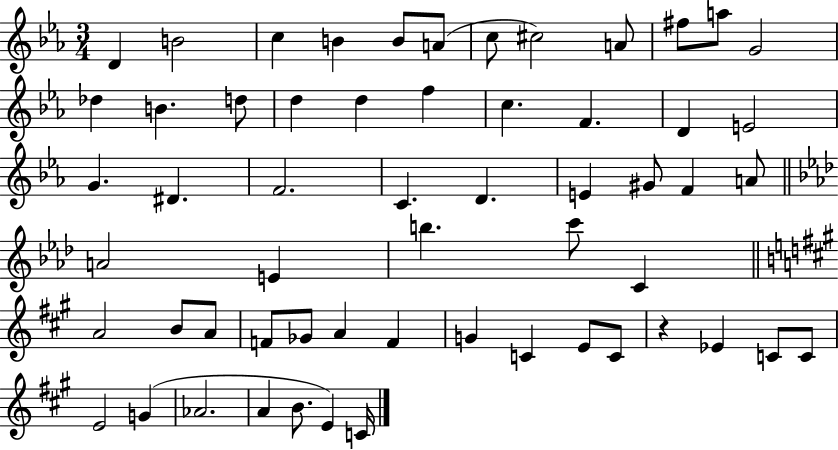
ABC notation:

X:1
T:
M:3/4
L:1/8
K:Eb
D2 =B4 | c2 =B2 =B (=A | c ^c4) =A | ^f =a G4 |
_d2 =B3 =d | d2 d2 f2 | c3 F3 | D2 =E4 |
G3 ^D3 | F6 | C3 D3 | =E2 ^G F2 =A ||
K:Fm
=A4 =E2 | =b3 c' C2 ||
K:A
A4 B A | =F _G A2 =F2 | =G2 =C2 E =C | z2 _E2 =C =C |
E4 (=G2 | _A6 | A2 B3/2 E2) =C/2 |]